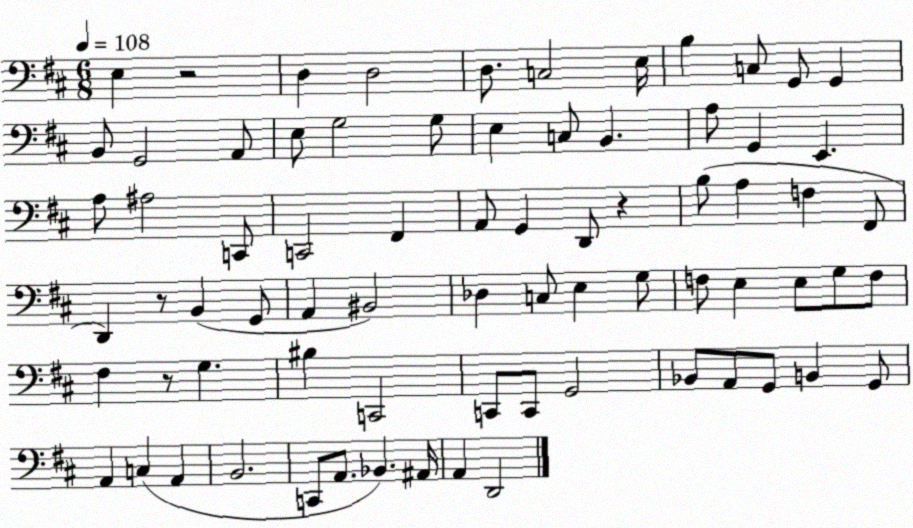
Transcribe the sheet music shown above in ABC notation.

X:1
T:
M:6/8
L:1/8
Q:1/4=108
K:D clef=bass
E,2 z4 | D,2 D,4 | D,3/2 =C,4 E,/2 | B,2 =C, G,, G,,2 |
B,, G,,4 A,, | E, G,4 G, | E,2 =C, B,,3 | A, G,,2 E,,3 |
A, ^A,4 =C,, | =C,,4 F,,2 | A,, G,,2 D,, z2 | (B, A,2 =F,2 ^F,, |
D,,2) z (B,,2 G,, | A,,2 ^B,,4) | _D,2 =C, E,2 G, | =F, E,2 E, G, =F, |
F,2 z G,3 | ^B,2 =C,,4 | =C,, =C,, G,,4 | _B,, A,, G,, =B,,2 G,, |
A,,2 (=C,2 A,,2 | B,,6 | =C,, A,,3/2 _B,,3) ^A,,/2 | A,,2 D,,4 |]